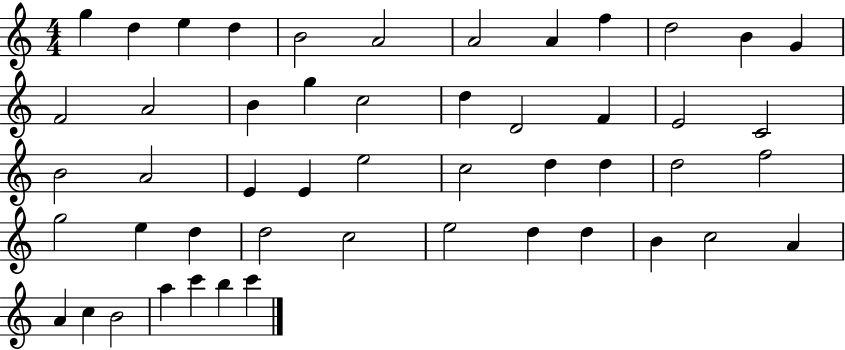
{
  \clef treble
  \numericTimeSignature
  \time 4/4
  \key c \major
  g''4 d''4 e''4 d''4 | b'2 a'2 | a'2 a'4 f''4 | d''2 b'4 g'4 | \break f'2 a'2 | b'4 g''4 c''2 | d''4 d'2 f'4 | e'2 c'2 | \break b'2 a'2 | e'4 e'4 e''2 | c''2 d''4 d''4 | d''2 f''2 | \break g''2 e''4 d''4 | d''2 c''2 | e''2 d''4 d''4 | b'4 c''2 a'4 | \break a'4 c''4 b'2 | a''4 c'''4 b''4 c'''4 | \bar "|."
}